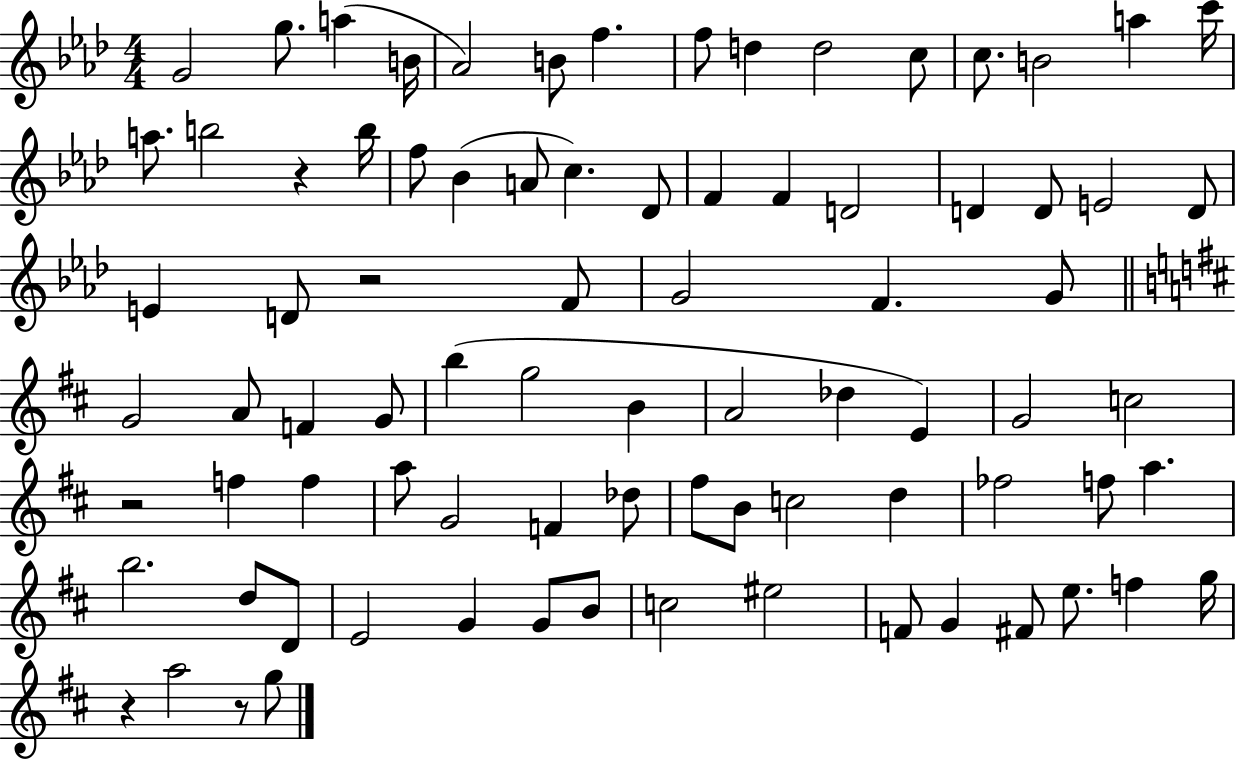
{
  \clef treble
  \numericTimeSignature
  \time 4/4
  \key aes \major
  g'2 g''8. a''4( b'16 | aes'2) b'8 f''4. | f''8 d''4 d''2 c''8 | c''8. b'2 a''4 c'''16 | \break a''8. b''2 r4 b''16 | f''8 bes'4( a'8 c''4.) des'8 | f'4 f'4 d'2 | d'4 d'8 e'2 d'8 | \break e'4 d'8 r2 f'8 | g'2 f'4. g'8 | \bar "||" \break \key d \major g'2 a'8 f'4 g'8 | b''4( g''2 b'4 | a'2 des''4 e'4) | g'2 c''2 | \break r2 f''4 f''4 | a''8 g'2 f'4 des''8 | fis''8 b'8 c''2 d''4 | fes''2 f''8 a''4. | \break b''2. d''8 d'8 | e'2 g'4 g'8 b'8 | c''2 eis''2 | f'8 g'4 fis'8 e''8. f''4 g''16 | \break r4 a''2 r8 g''8 | \bar "|."
}